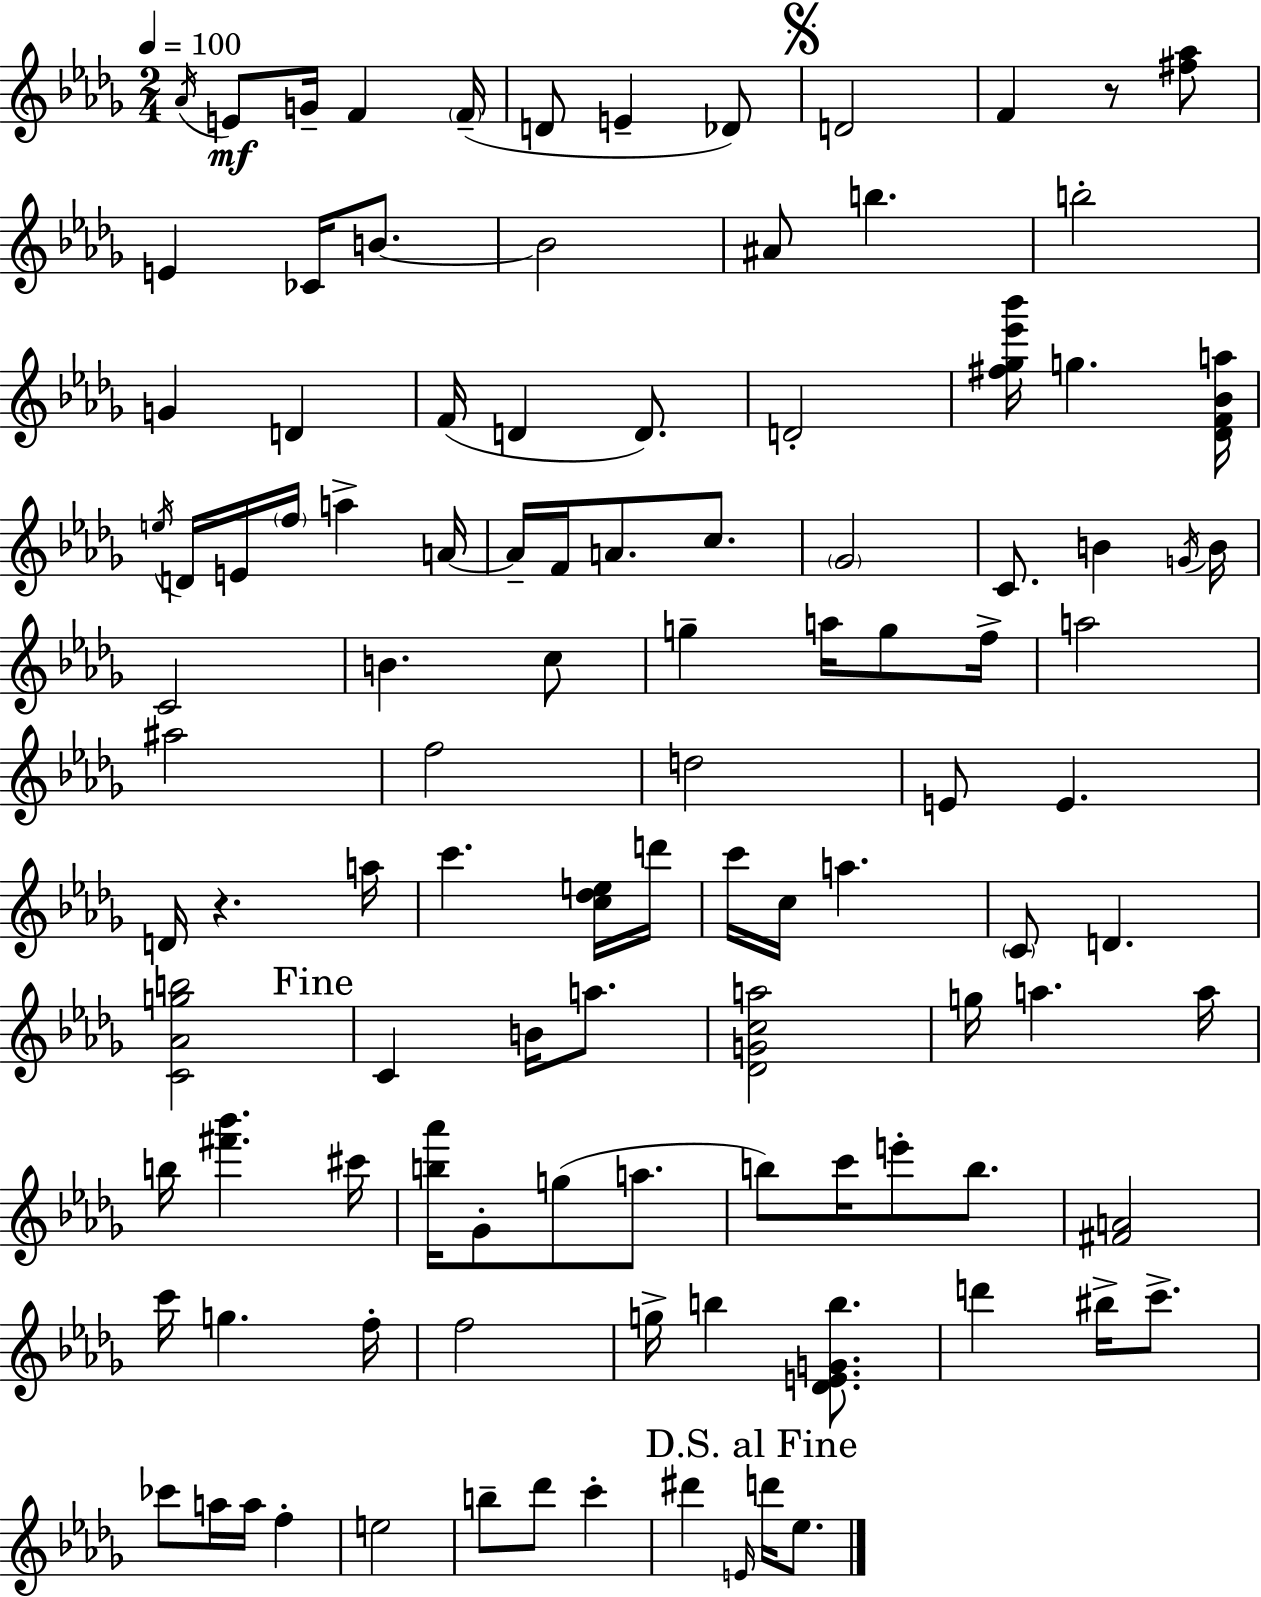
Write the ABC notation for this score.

X:1
T:
M:2/4
L:1/8
Q:1/4=100
K:Bbm
{/A/2} !mf!=E !tenuto!=G/2 F2 (!tenuto!F/2 | =D !tenuto!=E2 _D) !segno!| =D4 | F2 z [^fa] |
=E2 _C/2 =B3/2- | =B4 | ^A =b3 | .=b4 |
=G2 =D2 | (F/2 =D2 =D3/2) | .=D4 | [^fge'b']/2 =g3 [D=FB=a]/2 |
{/=e/2} =D/2 =E/2 f/2 !accent!=a2 =A/2- | !tenuto!=A/2 F/2 =A3/2 c3/2 | G4 | C3/2 =B2 {/=G/2} =B/2 |
C4 | =B3 c | !tenuto!=g2 =a/2 =g !accent!f/2 | =a4 |
^a4 | f4 | =d4 | =E =E3 |
=D/2 z3 =a/2 | c'3 [cd=e]/2 =d'/2 | c'/2 c/2 =a3 | C =D3 |
[CA=g=b]4 "^Fine"| C2 =B/2 =a3/2 | [D=Gc=a]4 | =g/2 =a3 =a/2 |
=b/2 [^f'_b']3 ^c'/2 | [=ba']/2 .G (=g =a3/2 | =b) c'/2 .=e' =b3/2 | [^F=A]4 |
c'/2 =g3 .f/2 | f4 | !accent!=g/2 =b2 [D=E=G=b]3/2 | =d'2 !accent!^b/2 !accent!c'3/2 |
_c' =a/2 =a/2 .f2 | =e4 | !tenuto!=b d' .c'2 | ^d'2 {=E/2} =d'/2 _e3/2 "^D.S. al Fine"|]